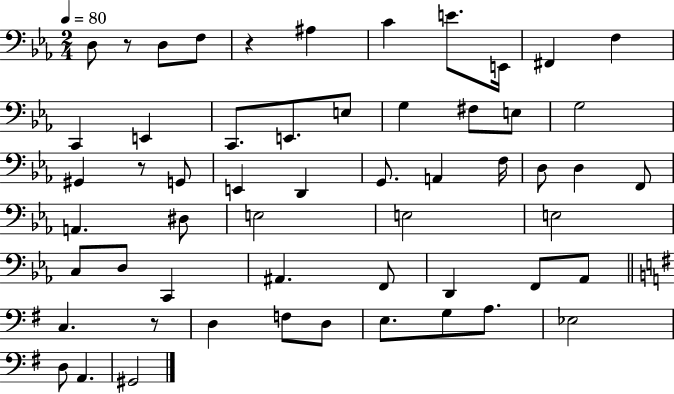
{
  \clef bass
  \numericTimeSignature
  \time 2/4
  \key ees \major
  \tempo 4 = 80
  d8 r8 d8 f8 | r4 ais4 | c'4 e'8. e,16 | fis,4 f4 | \break c,4 e,4 | c,8. e,8. e8 | g4 fis8 e8 | g2 | \break gis,4 r8 g,8 | e,4 d,4 | g,8. a,4 f16 | d8 d4 f,8 | \break a,4. dis8 | e2 | e2 | e2 | \break c8 d8 c,4 | ais,4. f,8 | d,4 f,8 aes,8 | \bar "||" \break \key e \minor c4. r8 | d4 f8 d8 | e8. g8 a8. | ees2 | \break d8 a,4. | gis,2 | \bar "|."
}